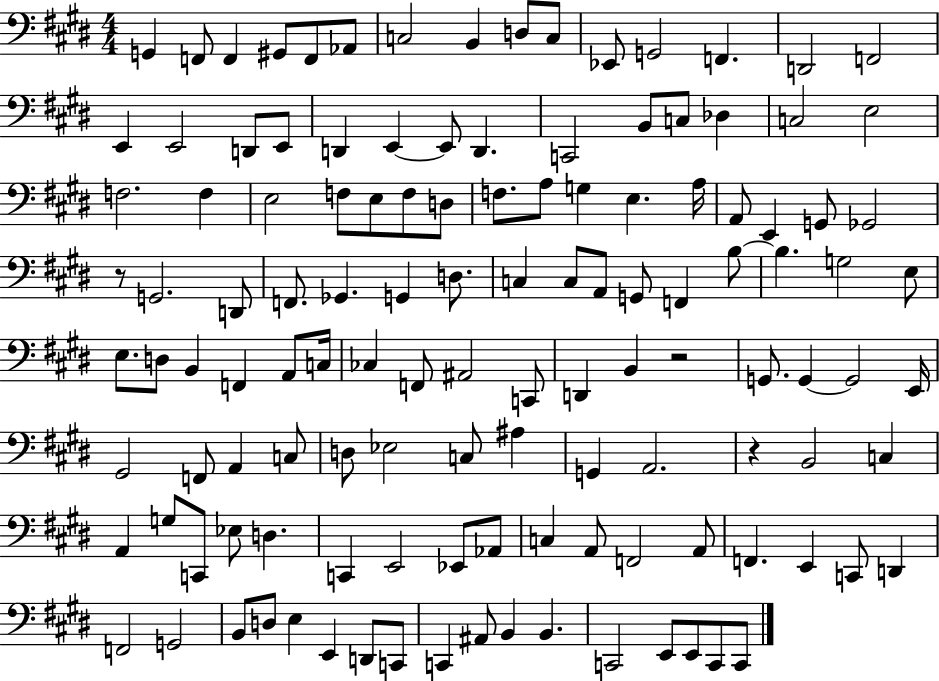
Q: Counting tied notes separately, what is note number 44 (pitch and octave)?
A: G2